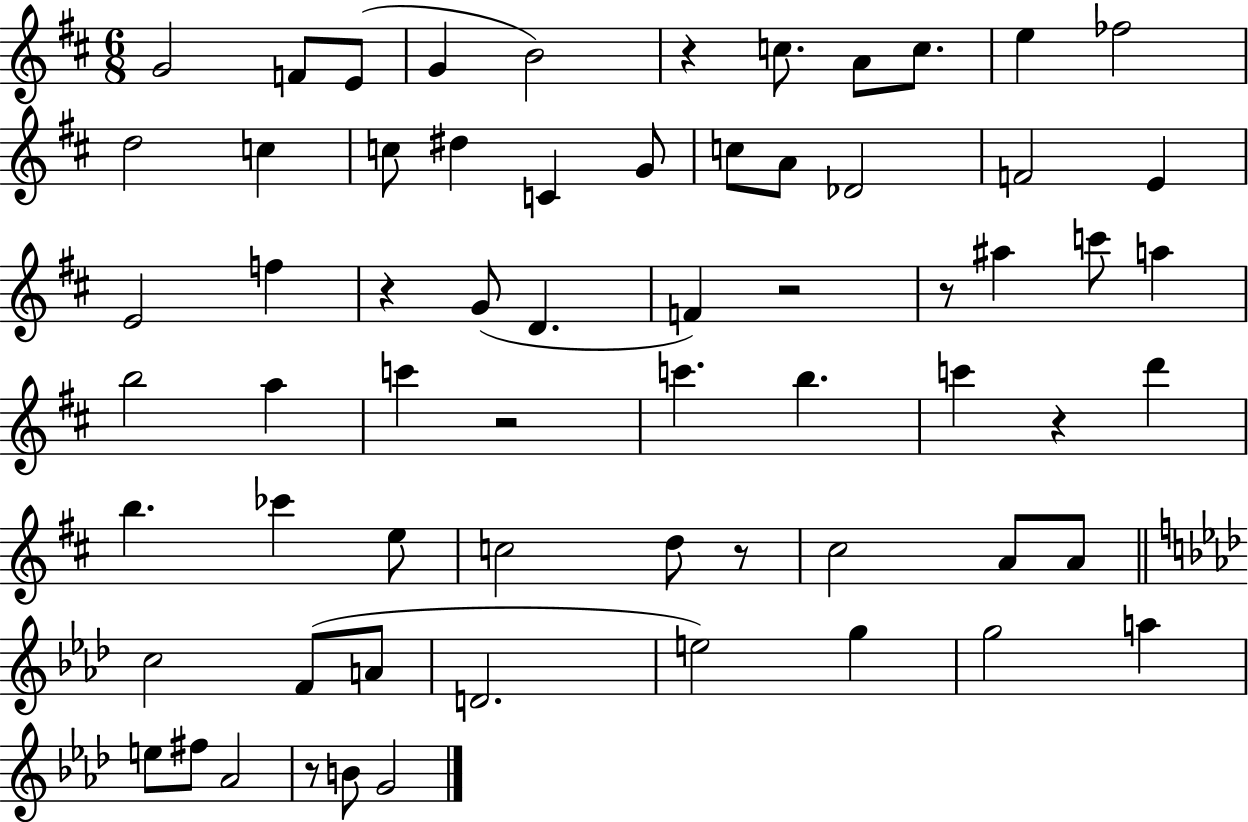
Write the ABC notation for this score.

X:1
T:
M:6/8
L:1/8
K:D
G4 =F (E | G2 B4) | z2 =c3/2 A =c3/2 | e2 _f4 |
d4 =c2 | =c ^d2 =C2 G | =c A _D4 | =F4 E2 |
E4 =f2 | z2 (G D3 | =F2) z4 | z ^a2 =c' =a2 |
b4 a2 | =c'2 z4 | =c'3 b3 | =c'2 z2 d'2 |
b3 _c'2 e | =c4 d z | c4 A A ||
K:Ab
c4 (F =A | =D6 | =e4) g2 | g4 =a2 |
=e ^f A4 | z =B G4 |]